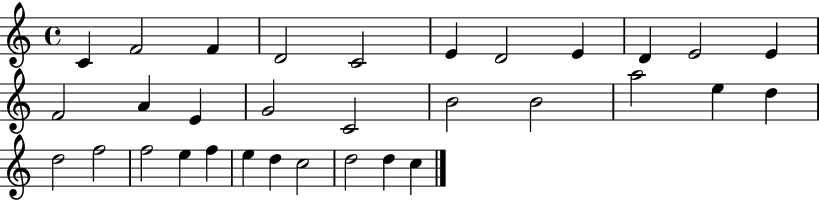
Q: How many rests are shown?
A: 0